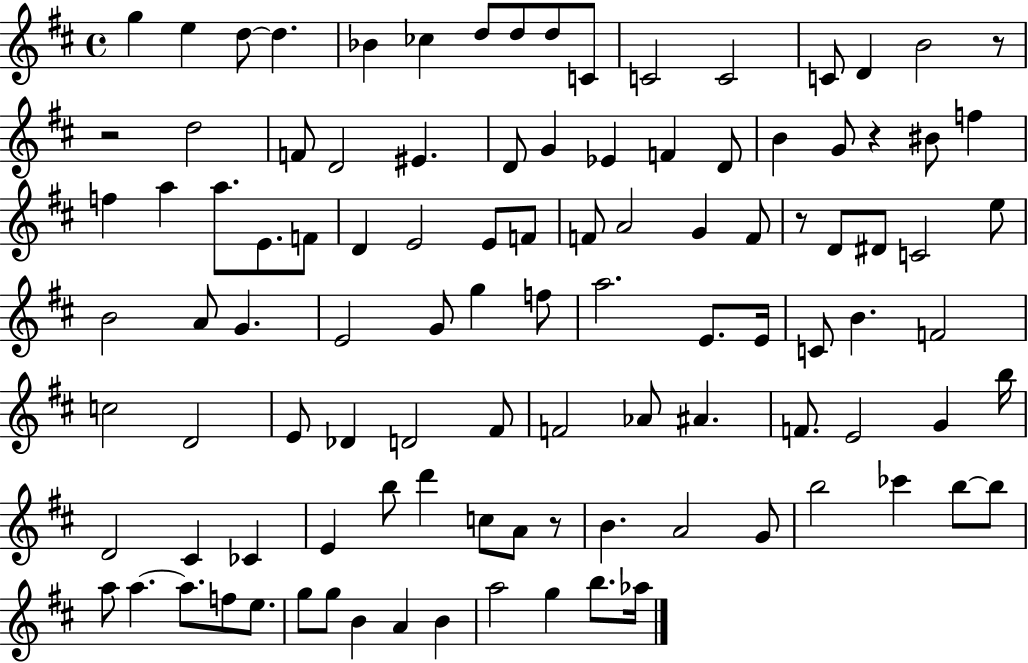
{
  \clef treble
  \time 4/4
  \defaultTimeSignature
  \key d \major
  g''4 e''4 d''8~ d''4. | bes'4 ces''4 d''8 d''8 d''8 c'8 | c'2 c'2 | c'8 d'4 b'2 r8 | \break r2 d''2 | f'8 d'2 eis'4. | d'8 g'4 ees'4 f'4 d'8 | b'4 g'8 r4 bis'8 f''4 | \break f''4 a''4 a''8. e'8. f'8 | d'4 e'2 e'8 f'8 | f'8 a'2 g'4 f'8 | r8 d'8 dis'8 c'2 e''8 | \break b'2 a'8 g'4. | e'2 g'8 g''4 f''8 | a''2. e'8. e'16 | c'8 b'4. f'2 | \break c''2 d'2 | e'8 des'4 d'2 fis'8 | f'2 aes'8 ais'4. | f'8. e'2 g'4 b''16 | \break d'2 cis'4 ces'4 | e'4 b''8 d'''4 c''8 a'8 r8 | b'4. a'2 g'8 | b''2 ces'''4 b''8~ b''8 | \break a''8 a''4.~ a''8. f''8 e''8. | g''8 g''8 b'4 a'4 b'4 | a''2 g''4 b''8. aes''16 | \bar "|."
}